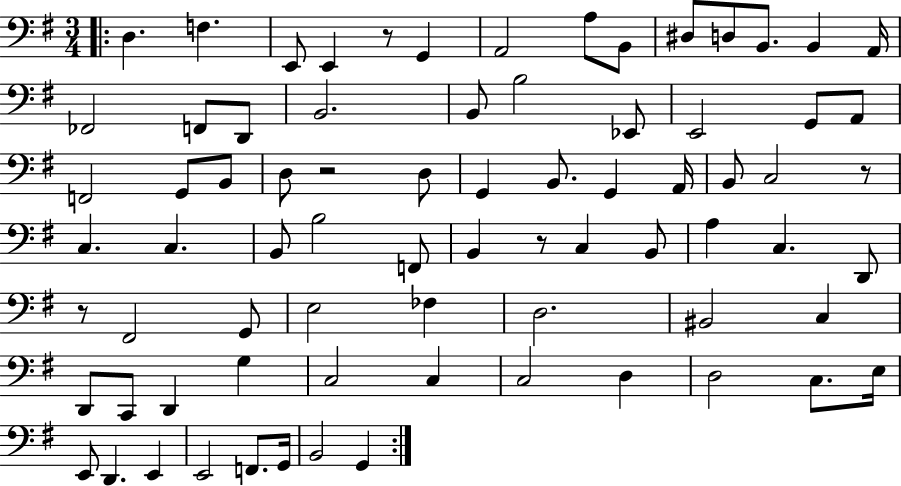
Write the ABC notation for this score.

X:1
T:
M:3/4
L:1/8
K:G clef=bass
|: D,3 =F,3 | E,, E,,2 z G,,2 | A,,4 A, B,, | ^D, =D, B,,3/2 B,,2 A,,/2 |
_F,,4 =F,, D,, | B,,6 | B,, B,4 _E,, | E,,4 G,, A,, |
=F,,4 G,, B,, | D, z4 D, | G,,2 B,,3/2 G,,2 A,,/2 | B,, C,4 z |
C,3 C,3 | B,, B,4 =F,, | B,,2 z C,2 B,, | A,2 C,3 D,, |
z F,,4 G,, | E,4 _F,2 | D,6 | ^B,,4 C,2 |
D,, C,, D,,2 G,2 | C,4 C,2 | C,4 D,2 | D,4 C,3/2 E,/2 |
E,, D,,3 E,,2 | E,,4 =F,,3/2 G,,/2 | B,,4 G,,2 :|